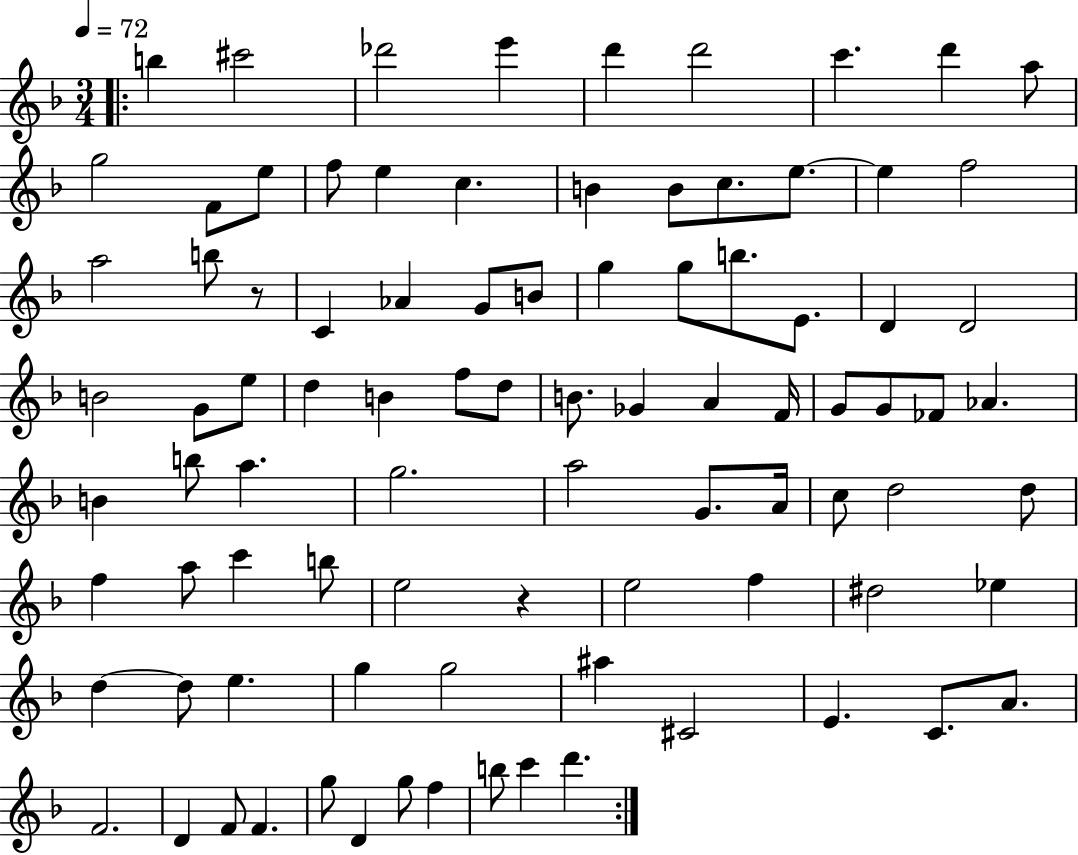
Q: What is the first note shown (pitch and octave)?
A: B5